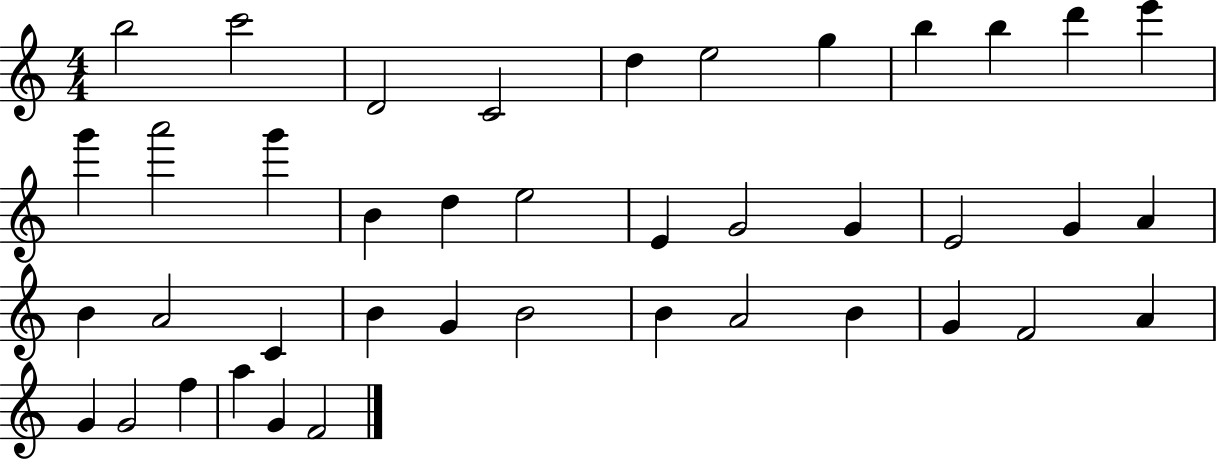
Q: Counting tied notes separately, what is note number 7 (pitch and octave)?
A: G5